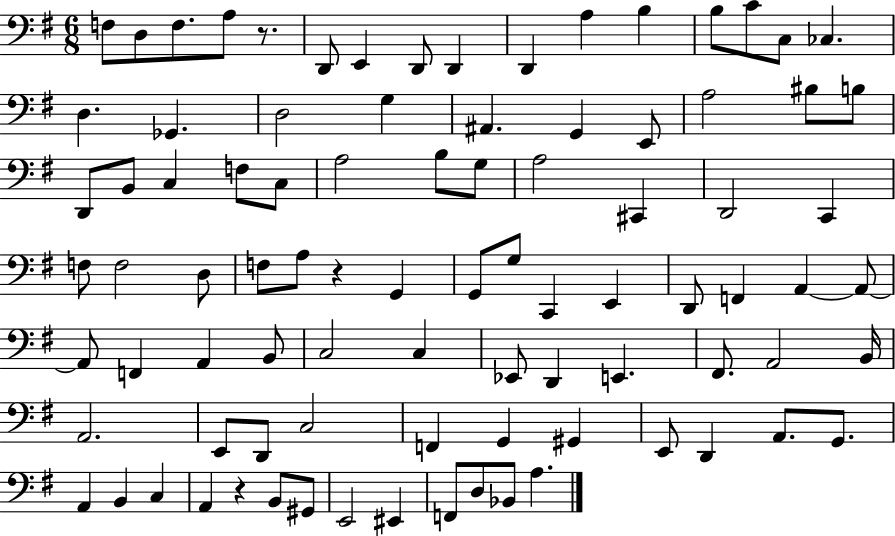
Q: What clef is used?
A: bass